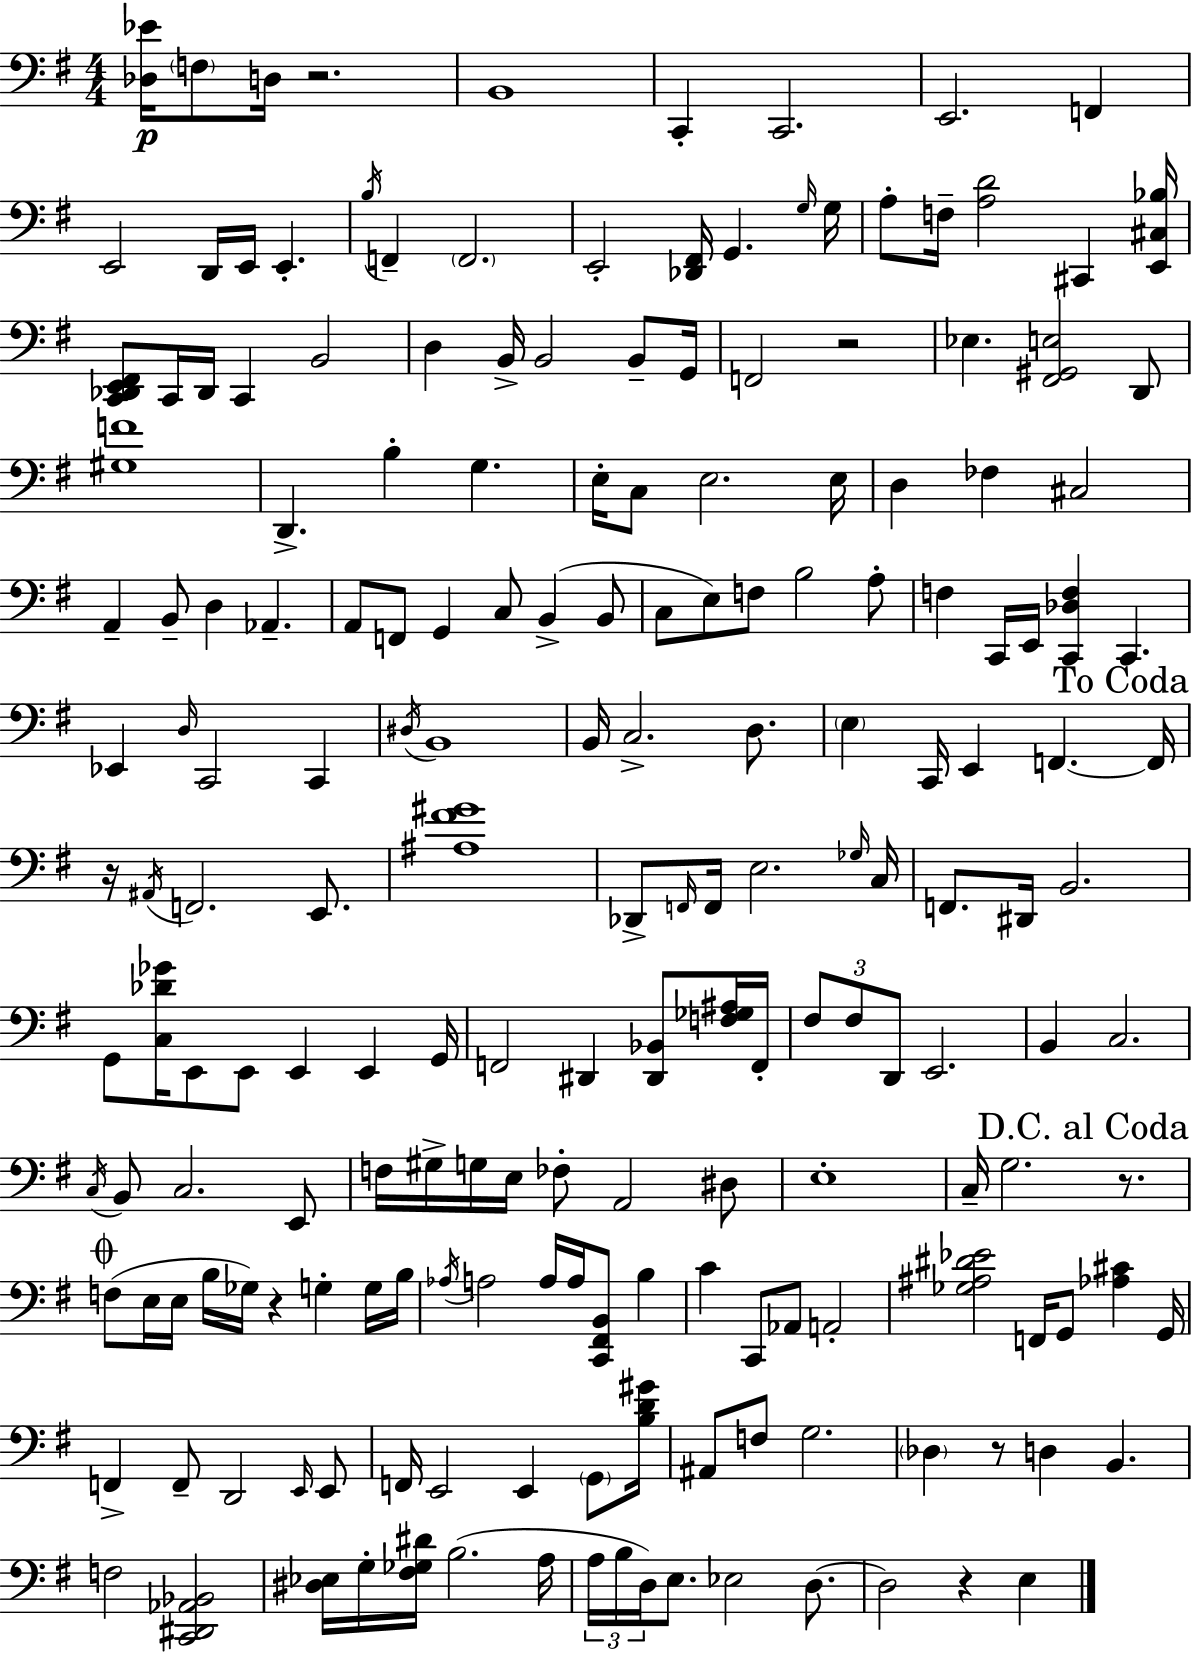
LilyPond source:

{
  \clef bass
  \numericTimeSignature
  \time 4/4
  \key g \major
  <des ees'>16\p \parenthesize f8 d16 r2. | b,1 | c,4-. c,2. | e,2. f,4 | \break e,2 d,16 e,16 e,4.-. | \acciaccatura { b16 } f,4-- \parenthesize f,2. | e,2-. <des, fis,>16 g,4. \grace { g16 } g16 | a8-. f16-- <a d'>2 cis,4 <e, cis bes>16 | \break <c, des, e, fis,>8 c,16 des,16 c,4 b,2 | d4 b,16-> b,2 b,8-- g,16 | f,2 r2 | ees4. <fis, gis, e>2 d,8 | \break <gis f'>1 | d,4.-> b4-. g4. | e16-. c8 e2. e16 | d4 fes4 cis2 | \break a,4-- b,8-- d4 aes,4.-- | a,8 f,8 g,4 c8 b,4->( b,8 | c8 e8) f8 b2 a8-. | f4 c,16 e,16 <c, des f>4 c,4. | \break ees,4 \grace { d16 } c,2 c,4 | \acciaccatura { dis16 } b,1 | b,16 c2.-> d8. | \parenthesize e4 c,16 e,4 f,4.~ f,16 | \break \once \override Score.RehearsalMark.break-visibility = #begin-of-line-invisible \once \override Score.RehearsalMark.self-alignment-X = #RIGHT \mark "To Coda" r16 \acciaccatura { ais,16 } f,2. e,8. | <ais fis' gis'>1 | des,8-> \grace { f,16 } f,16 e2. \grace { ges16 } c16 | f,8. dis,16 b,2. | \break g,8 <c des' ges'>16 e,8 e,8 e,4 e,4 g,16 | f,2 dis,4 <dis, bes,>8 <f ges ais>16 f,16-. | \tuplet 3/2 { fis8 fis8 d,8 } e,2. | b,4 c2. | \break \acciaccatura { c16 } b,8 c2. e,8 | f16 gis16-> g16 e16 fes8-. a,2 dis8 | e1-. | c16-- g2. r8. | \break \once \override Score.RehearsalMark.break-visibility = #begin-of-line-invisible \once \override Score.RehearsalMark.self-alignment-X = #RIGHT \mark "D.C. al Coda" <>^\markup { \musicglyph "scripts.coda" } f8( e16 e16 b16 ges16) r4 g4-. g16 b16 | \acciaccatura { aes16 } a2 a16 a16 <c, fis, b,>8 b4 | c'4 c,8 aes,8 a,2-. | <ges ais dis' ees'>2 f,16 g,8 <aes cis'>4 g,16 | \break f,4-> f,8-- d,2 \grace { e,16 } e,8 | f,16 e,2 e,4 \parenthesize g,8 <b d' gis'>16 | ais,8 f8 g2. | \parenthesize des4 r8 d4 b,4. | \break f2 <c, dis, aes, bes,>2 | <dis ees>16 g16-. <fis ges dis'>16 b2.( a16 | \tuplet 3/2 { a16 b16 d16) } e8. ees2 d8.~ | d2 r4 e4 | \break \bar "|."
}